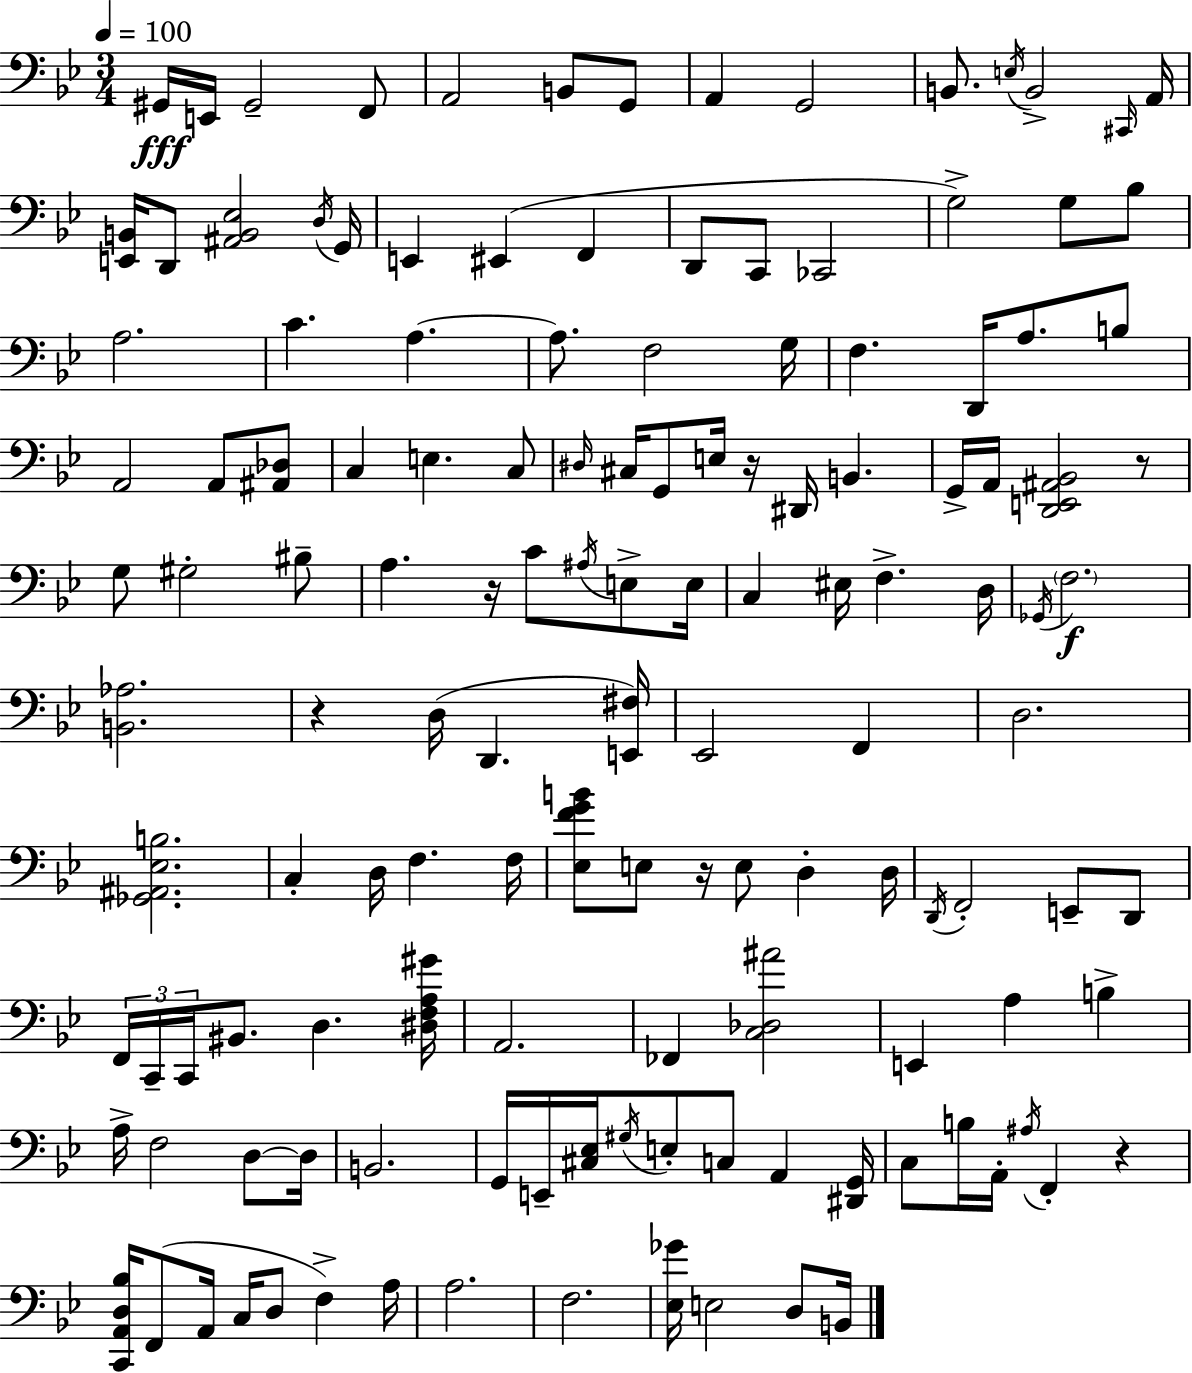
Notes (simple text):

G#2/s E2/s G#2/h F2/e A2/h B2/e G2/e A2/q G2/h B2/e. {E3/s} B2/h {C#2/s} A2/s [E2,B2]/s D2/e [A#2,B2,Eb3]/h {D3/s} G2/s E2/q E#2/q F2/q D2/e C2/e Cb2/h G3/h G3/e Bb3/e A3/h. C4/q. A3/q. A3/e. F3/h G3/s F3/q. D2/s A3/e. B3/e A2/h A2/e [A#2,Db3]/e C3/q E3/q. C3/e {D#3/s} C#3/s G2/e E3/s R/s D#2/s B2/q. G2/s A2/s [D2,E2,A#2,Bb2]/h R/e G3/e G#3/h B#3/e A3/q. R/s C4/e {A#3/s} E3/e E3/s C3/q E#3/s F3/q. D3/s {Gb2/s} F3/h. [B2,Ab3]/h. R/q D3/s D2/q. [E2,F#3]/s Eb2/h F2/q D3/h. [Gb2,A#2,Eb3,B3]/h. C3/q D3/s F3/q. F3/s [Eb3,F4,G4,B4]/e E3/e R/s E3/e D3/q D3/s {D2/s} F2/h E2/e D2/e 3(F2/s C2/s C2/s) B#2/e. D3/q. [D#3,F3,A3,G#4]/s A2/h. Fb2/q [C3,Db3,A#4]/h E2/q A3/q B3/q A3/s F3/h D3/e D3/s B2/h. G2/s E2/s [C#3,Eb3]/s {G#3/s} E3/e C3/e A2/q [D#2,G2]/s C3/e B3/s A2/s {A#3/s} F2/q R/q [C2,A2,D3,Bb3]/s F2/e A2/s C3/s D3/e F3/q A3/s A3/h. F3/h. [Eb3,Gb4]/s E3/h D3/e B2/s